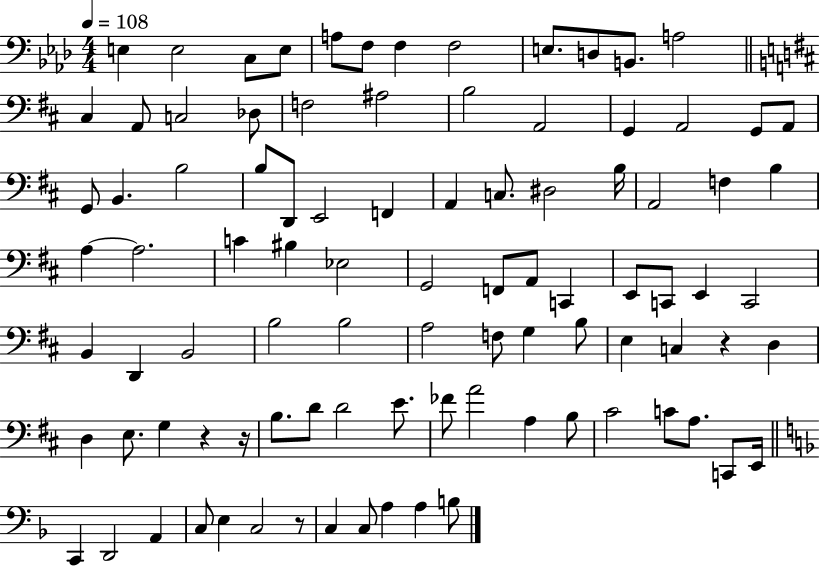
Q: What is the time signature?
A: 4/4